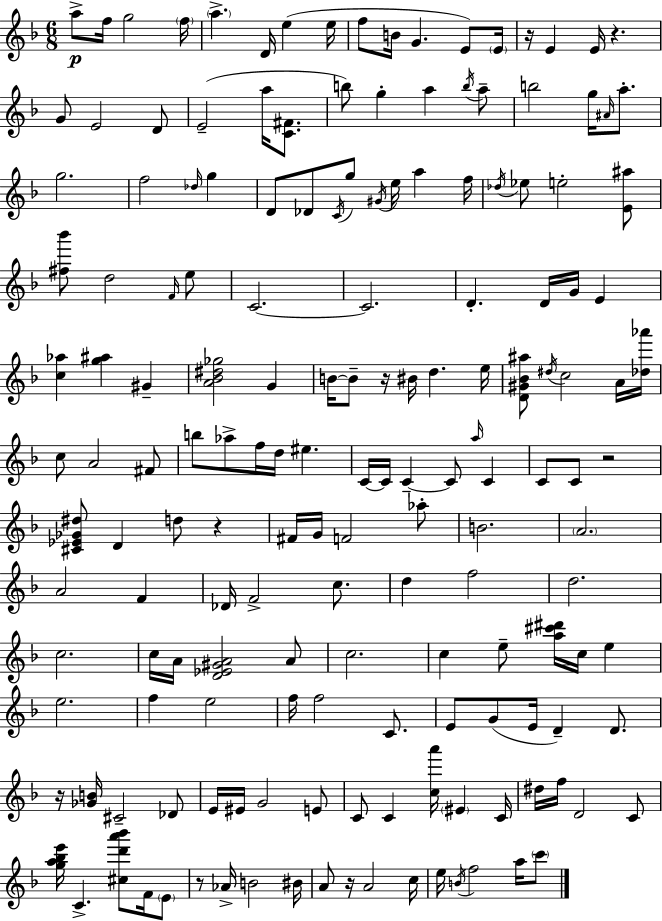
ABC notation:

X:1
T:
M:6/8
L:1/8
K:Dm
!p!!accent!a f/2 g4 f/2 | !accent!a3 D/2 (e2 e/2 | f =B/2 G3 E) E/2 | z/2 E2 E/2 z3 |
G E4 D | (!tenuto!E4 a/2 [C^F]3/2 | =b) .g2 a2 {/=b/2} !tenuto!a | =b4 g/2 {^A/2} .=a3/2 |
g6 | f4 {_d/2} g2 | D _D {/C/2} g {/^G/2} e/2 a2 f/2 | {/_d/2} _e .=e4 [=E^a] |
[^fb'] d4 {=F/2} e | C6- | C6 | .D3 D/2 G/2 E2 |
[c_a]2 [g^a]2 !tenuto!^G2 | [AB^d_g]4 =G2 | =B/2- !tenuto!=B z/2 ^B/2 d3 e/2 | [D^GB^a] {/^d/2} c4 =A/2 [_d_a']/2 |
c A4 ^F | =b !accent!_a f/2 d/2 ^e3 | C/2- C/2 !tenuto!C2- C {a/2} C2 | C C z4 |
[^C_E_G^d] =D2 =d z2 | ^F/2 G/2 =F4 ._a | =B6 | A6 |
A4 F2 | _D/2 !accent!F4 c3/2 | d2 f4 | d6 |
c6 | c/2 A/2 [D_E^GA]4 A | c6 | c2 !tenuto!e [a^c'^d']/2 =c/2 e2 |
e6 | f2 e4 | f/2 f4 C3/2 | E (G E/2 !tenuto!D2) D3/2 |
z/2 [_G=B]/2 !tenuto!^C4 _D | E/2 ^E/2 G4 =E | C C2 [ca']/2 ^E2 C/2 | ^d/2 f/2 =D4 C |
[gabe']/2 !accent!C3 [^cd'a'b'] F/2 E | z !accent!_A/2 =B4 ^B/2 | A z/2 A4 c/2 | e/2 {/=B/2} f4 a/2 c' |]